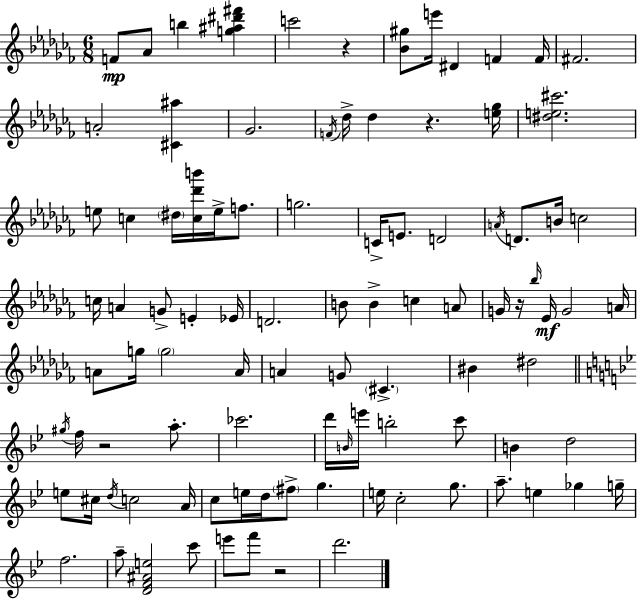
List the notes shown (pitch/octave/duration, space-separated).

F4/e Ab4/e B5/q [G5,A#5,D#6,F#6]/q C6/h R/q [Bb4,G#5]/e E6/s D#4/q F4/q F4/s F#4/h. A4/h [C#4,A#5]/q Gb4/h. {F4/s} Db5/s Db5/q R/q. [E5,Gb5]/s [D#5,E5,C#6]/h. E5/e C5/q D#5/s [C5,Db6,B6]/s E5/s F5/e. G5/h. C4/s E4/e. D4/h {A4/s} D4/e. B4/s C5/h C5/s A4/q G4/e E4/q Eb4/s D4/h. B4/e B4/q C5/q A4/e G4/s R/s {Bb5/s} Eb4/s G4/h A4/s A4/e G5/s G5/h A4/s A4/q G4/e C#4/q. B#4/q D#5/h {G#5/s} F5/s R/h A5/e. Cb6/h. D6/s {B4/s} E6/s B5/h C6/e B4/q D5/h E5/e C#5/s {D5/s} C5/h A4/s C5/e E5/s D5/s F#5/e G5/q. E5/s C5/h G5/e. A5/e. E5/q Gb5/q G5/s F5/h. A5/e [D4,F4,A#4,E5]/h C6/e E6/e F6/e R/h D6/h.